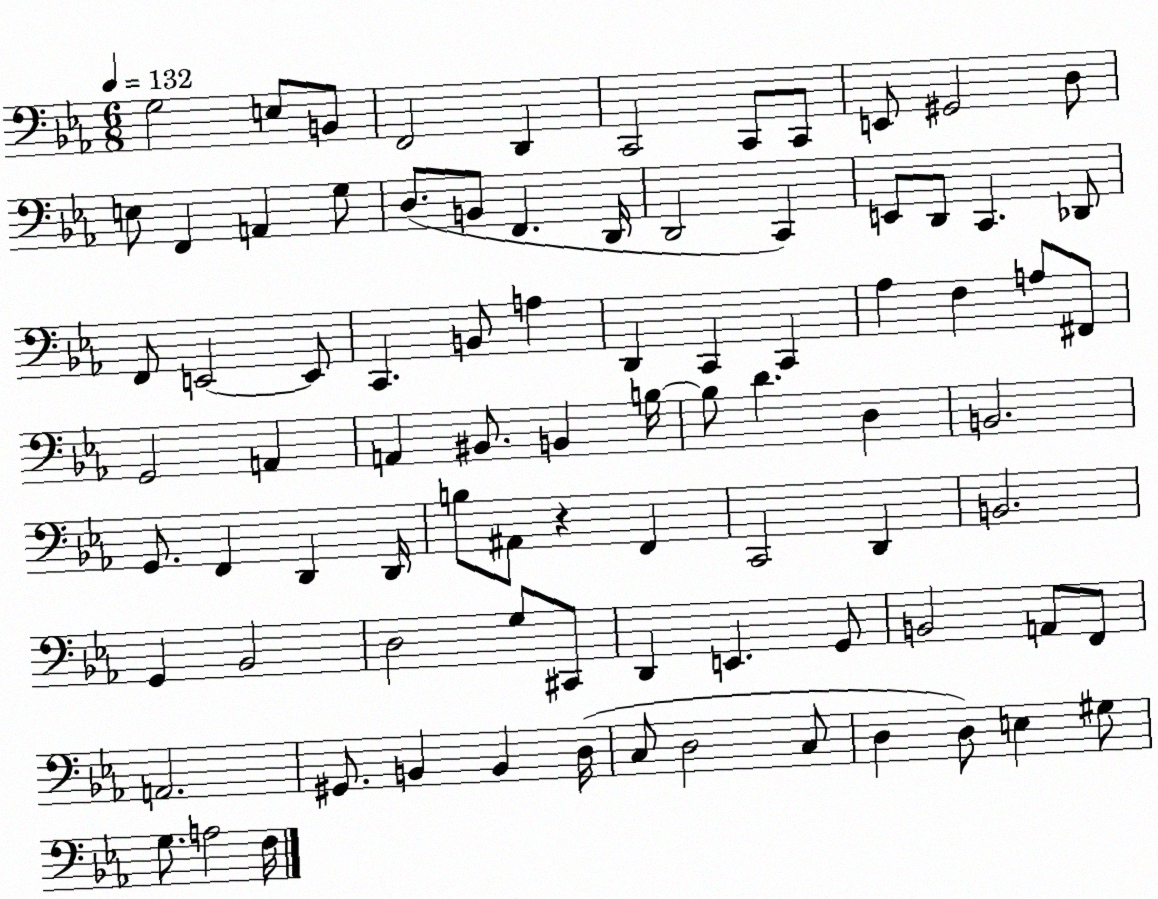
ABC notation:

X:1
T:
M:6/8
L:1/8
Q:1/4=132
K:Eb clef=bass
G,4 =E, =B,, | F,,4 D,,2 | C,,4 C,, C,, | =E,, ^G,,4 D, |
=E, F,,2 =A,,2 G, | (D,3/2 =B,, F,,3 D,,/2 | D,,4 C,,2) | =E,, D,, C,,3 _D,, |
F,, =E,,4- =E,, | C,,3 =B,, =A,2 | D,,2 C,,2 C,,2 | A,2 F,2 =A, ^F,, |
G,,4 =A,,2 | =A,,2 ^B,,3/2 =B,,2 =B,/2- | =B, D3 D,2 | =B,,6 |
G,,3/2 F,,2 D,,2 D,,/2 | =B, ^A,, z2 F,,2 | C,,4 D,,2 | =B,,6 |
G,,2 B,,4 | D,4 G, ^C,, | D,,2 =E,,3 G,, | =B,,4 =A,, F,, |
=A,,6 | ^G,,3/2 =B,,2 =B,,2 (D,/2 | C, D,4 C, | D,2 D,) =E,2 ^G, |
G,3/2 =A,4 F,/2 |]